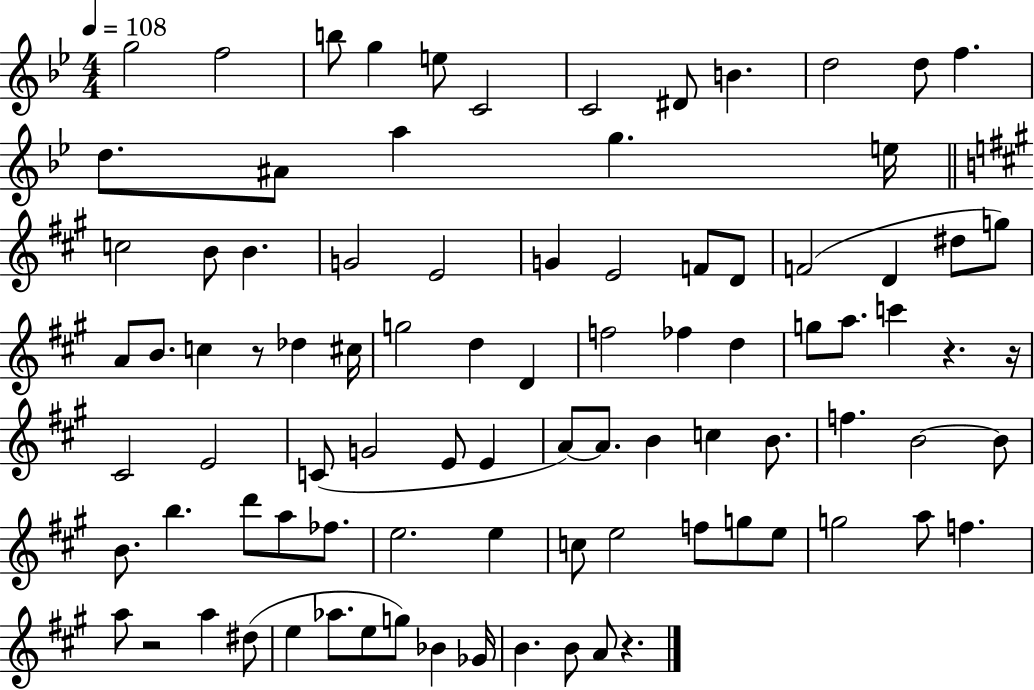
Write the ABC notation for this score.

X:1
T:
M:4/4
L:1/8
Q:1/4=108
K:Bb
g4 f4 | =b g2 =e C4 | C4 ^D =B3 | d4 d f3 |
d3/2 ^A =a2 g3 =e/2 ||
K:A
=c4 B B3 | =G4 E4 | =G2 E4 =F D | (=F4 D2 ^d =g) |
A B3/2 =c2 z _d2 ^c/2 | =g4 d2 D2 | =f4 _f2 d2 | =g a3/2 =c'2 z3 z/2 |
C4 E4 | (=C =G4 E E2 | A-) A3/2 B2 =c2 B3/2 | =f3 B4- B |
B3/2 b3 d' a _f3/2 | e6 e2 | =c e4 =f =g e | =g4 a =f3 |
a z4 a2 (^d | e2 _a3/2 e =g) _B2 _G/2 | B3 B A z3 |]